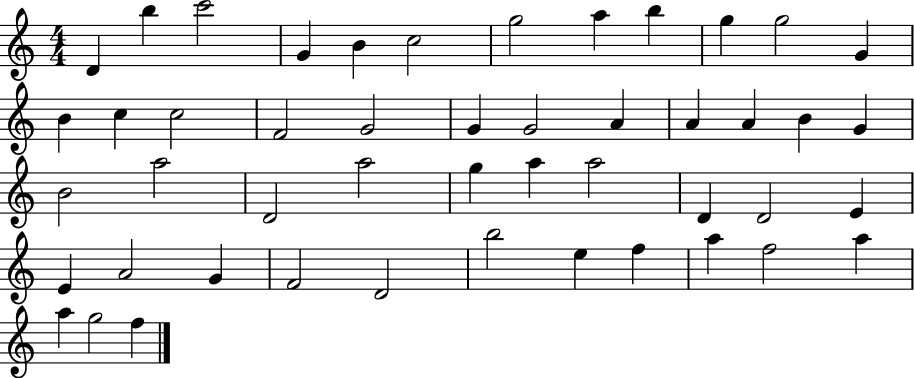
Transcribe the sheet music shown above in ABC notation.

X:1
T:
M:4/4
L:1/8
K:C
D2 b2 c'4 | G2 B2 c4 | g4 a2 b2 | g2 g4 G2 |
B2 c2 c4 | F4 G4 | G2 G4 A2 | A2 A2 B2 G2 |
B4 a4 | D4 a4 | g2 a2 a4 | D2 D4 E2 |
E2 A4 G2 | F4 D4 | b4 e2 f2 | a2 f4 a2 |
a2 g4 f2 |]